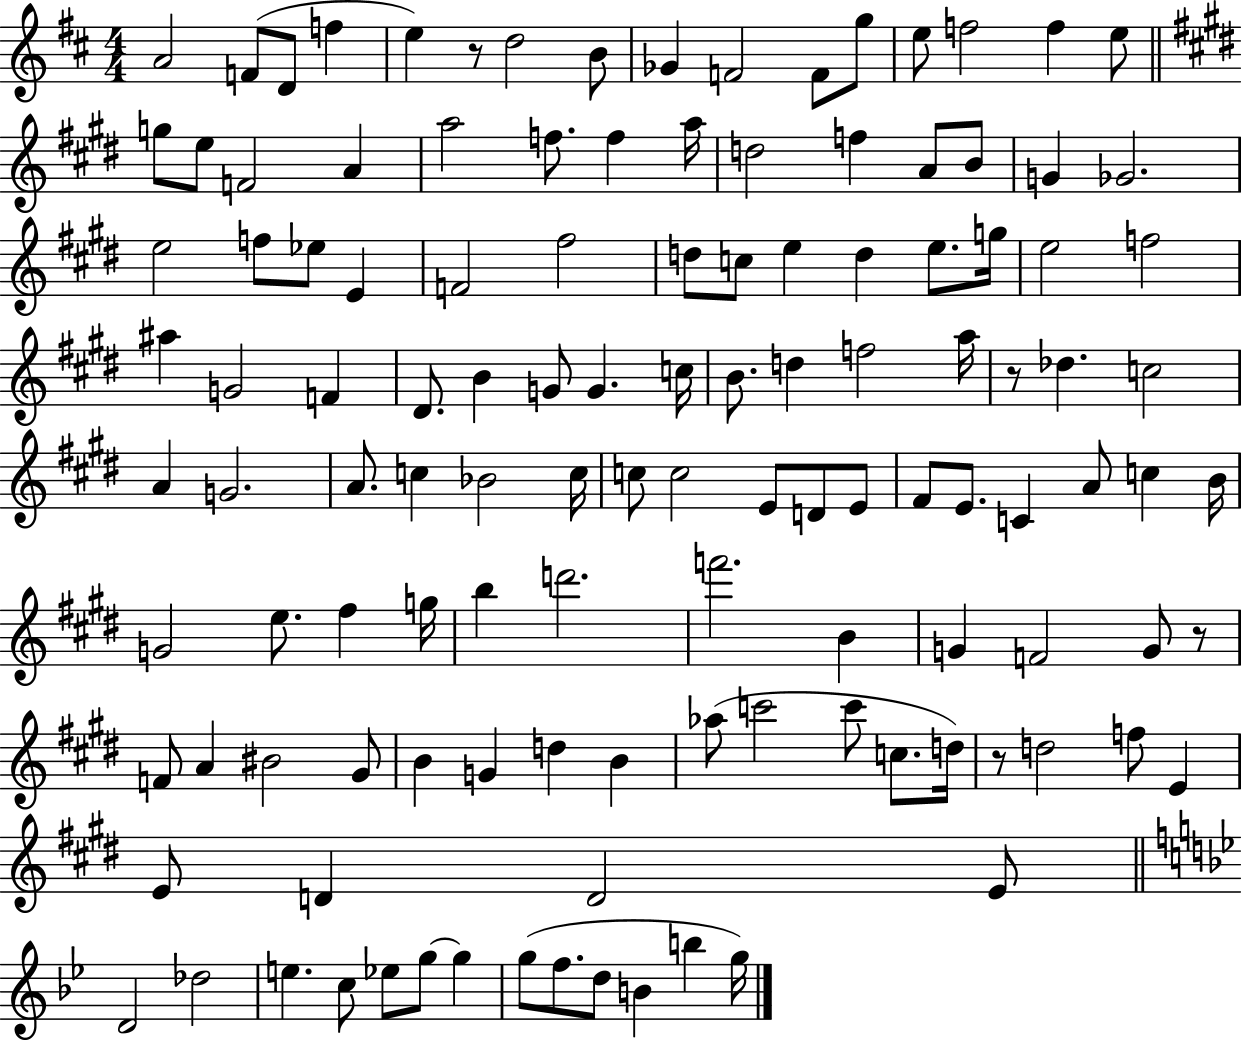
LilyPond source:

{
  \clef treble
  \numericTimeSignature
  \time 4/4
  \key d \major
  a'2 f'8( d'8 f''4 | e''4) r8 d''2 b'8 | ges'4 f'2 f'8 g''8 | e''8 f''2 f''4 e''8 | \break \bar "||" \break \key e \major g''8 e''8 f'2 a'4 | a''2 f''8. f''4 a''16 | d''2 f''4 a'8 b'8 | g'4 ges'2. | \break e''2 f''8 ees''8 e'4 | f'2 fis''2 | d''8 c''8 e''4 d''4 e''8. g''16 | e''2 f''2 | \break ais''4 g'2 f'4 | dis'8. b'4 g'8 g'4. c''16 | b'8. d''4 f''2 a''16 | r8 des''4. c''2 | \break a'4 g'2. | a'8. c''4 bes'2 c''16 | c''8 c''2 e'8 d'8 e'8 | fis'8 e'8. c'4 a'8 c''4 b'16 | \break g'2 e''8. fis''4 g''16 | b''4 d'''2. | f'''2. b'4 | g'4 f'2 g'8 r8 | \break f'8 a'4 bis'2 gis'8 | b'4 g'4 d''4 b'4 | aes''8( c'''2 c'''8 c''8. d''16) | r8 d''2 f''8 e'4 | \break e'8 d'4 d'2 e'8 | \bar "||" \break \key bes \major d'2 des''2 | e''4. c''8 ees''8 g''8~ g''4 | g''8( f''8. d''8 b'4 b''4 g''16) | \bar "|."
}